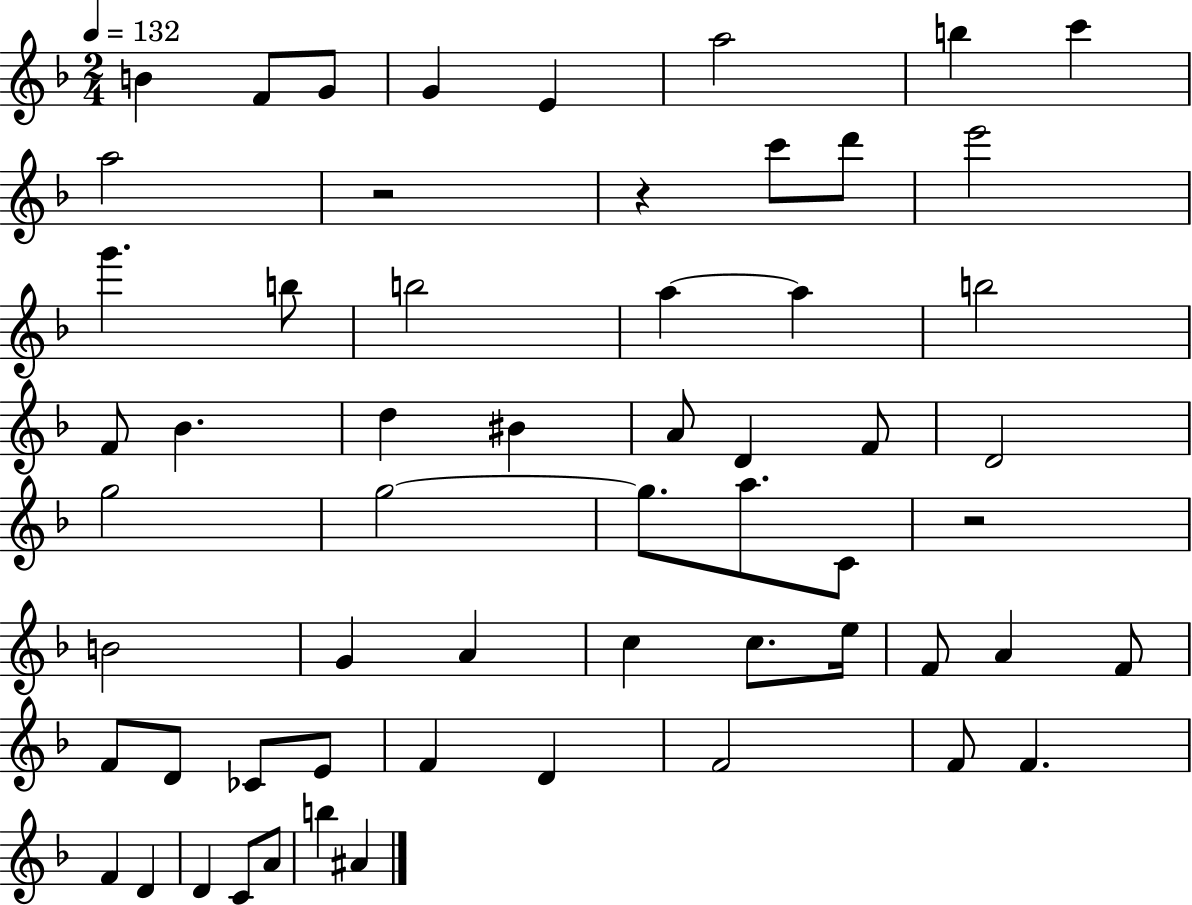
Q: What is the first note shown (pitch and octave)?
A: B4